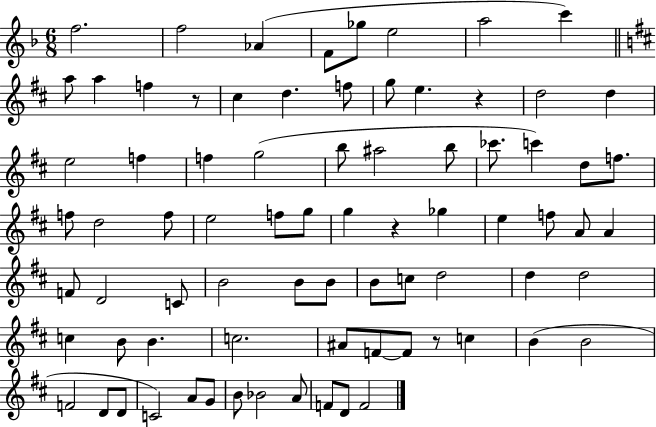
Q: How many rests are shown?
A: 4